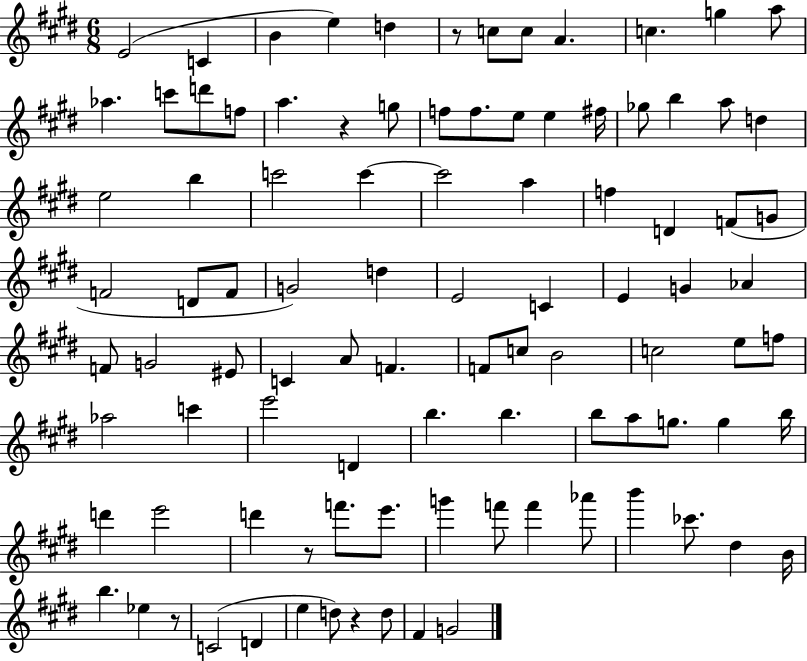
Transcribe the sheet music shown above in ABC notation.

X:1
T:
M:6/8
L:1/8
K:E
(E4 =C2 | B2 e2) =d2 | z =c =c A3 | =c3 =g2 a |
_a3 =c' =d' =f | a3 z2 =g | =f =f3/2 e e2 ^f/2 | _g b2 a =d2 |
e4 b2 | =c'4 =c'2- | =c'4 a2 | =f2 =D2 (=F =G |
=F4 =D =F | =G4) =d2 | E4 =C2 | E2 =G2 _A2 |
=F =G4 ^E | =C2 A =F3 | =F =c B4 | =c4 e =f |
_a4 =c'2 | e'4 =D2 | b3 b3 | b a =g3/2 =g2 b/2 |
=d'2 e'4 | =d'2 z =f'3/2 e'3/2 | =g'2 =f' =f'2 _a' | b'2 _c'3/2 d2 B/2 |
b3 _e2 z | (=C4 =D2 | e2 =d) z2 =d | F2 =G4 |]